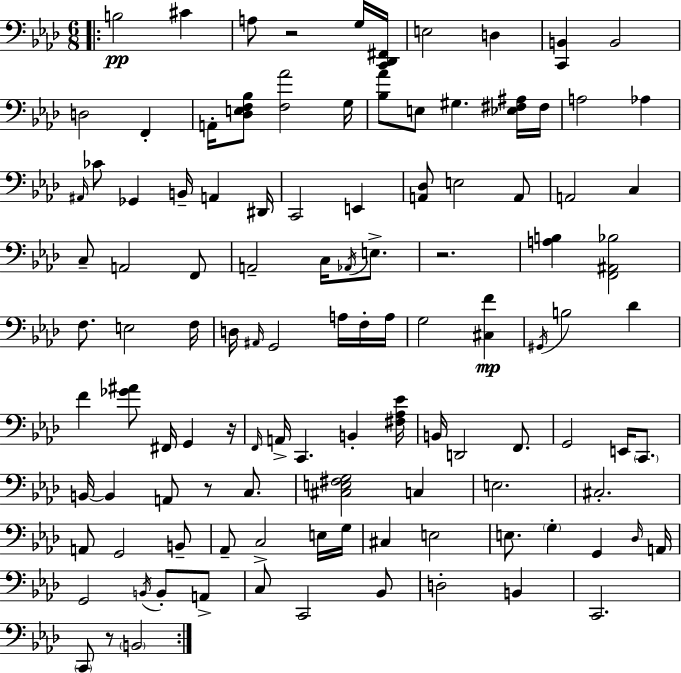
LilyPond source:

{
  \clef bass
  \numericTimeSignature
  \time 6/8
  \key aes \major
  \repeat volta 2 { \bar ".|:" b2\pp cis'4 | a8 r2 g16 <c, des, fis,>16 | e2 d4 | <c, b,>4 b,2 | \break d2 f,4-. | a,16-. <des e f bes>8 <f aes'>2 g16 | <bes aes'>8 e8 gis4. <ees fis ais>16 fis16 | a2 aes4 | \break \grace { ais,16 } ces'8 ges,4 b,16-- a,4 dis,16 | c,2 e,4 | <a, des>8 e2 a,8 | a,2 c4 | \break c8-- a,2 f,8 | a,2-- c16 \acciaccatura { aes,16 } e8.-> | r2. | <a b>4 <f, ais, bes>2 | \break f8. e2 f16 | d16 \grace { ais,16 } g,2 a16 f16-. a16 | g2 <cis f'>4\mp | \acciaccatura { gis,16 } b2 des'4 | \break f'4 <ges' ais'>8 fis,16 g,4 r16 | \grace { f,16 } a,16-> c,4. b,4-. <fis aes ees'>16 | b,16 d,2 f,8. | g,2 e,16 \parenthesize c,8. | \break b,16~ b,4 a,8 r8 c8. | <cis e fis g>2 c4 | e2. | cis2.-. | \break a,8 g,2 b,8-- | aes,8-- c2-> e16 g16 | cis4 e2 | e8. \parenthesize g4-. g,4 \grace { des16 } a,16 | \break g,2 \acciaccatura { b,16 } b,8-. a,8-> | c8 c,2 bes,8 | d2-. b,4 | c,2. | \break \parenthesize c,8 r8 \parenthesize b,2 | }
}